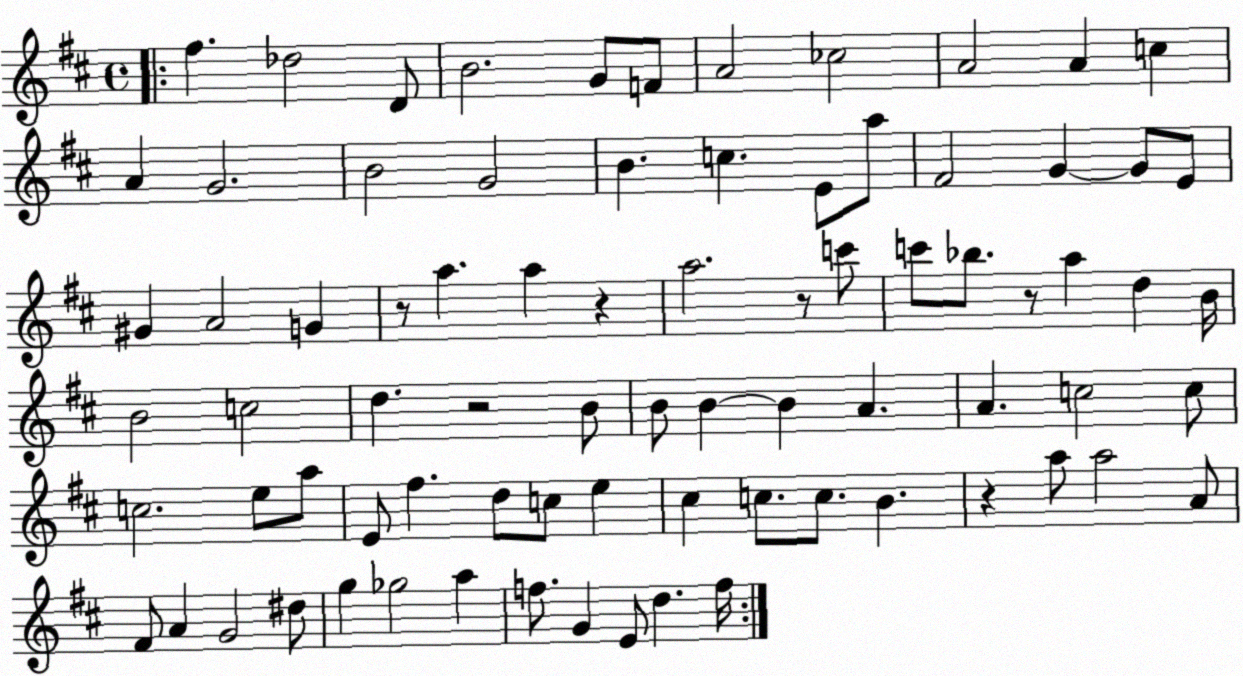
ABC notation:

X:1
T:
M:C
L:1/8
K:D
|: f3 _d4 =D | B6 G =F | A4 _c4 | A4 A2 =c2 |
A2 G6 | B4 G4 | B3 =c3 E a | F4 G2- G E |
^G2 A4 =G2 | z a3 a2 z2 | a6 z =c' | =c' _b3/2 z a2 d2 =B/2 |
B4 =c4 | d3 z4 B | B B2- B2 A3 | A3 =c4 =c |
=c6 e a | E f3 d =c e2 | c2 =c3/2 =c3/2 B3 | z2 a a4 A |
F A2 G4 ^d | g2 _g4 a2 | =f3/2 G2 E d3 =f/2 :|